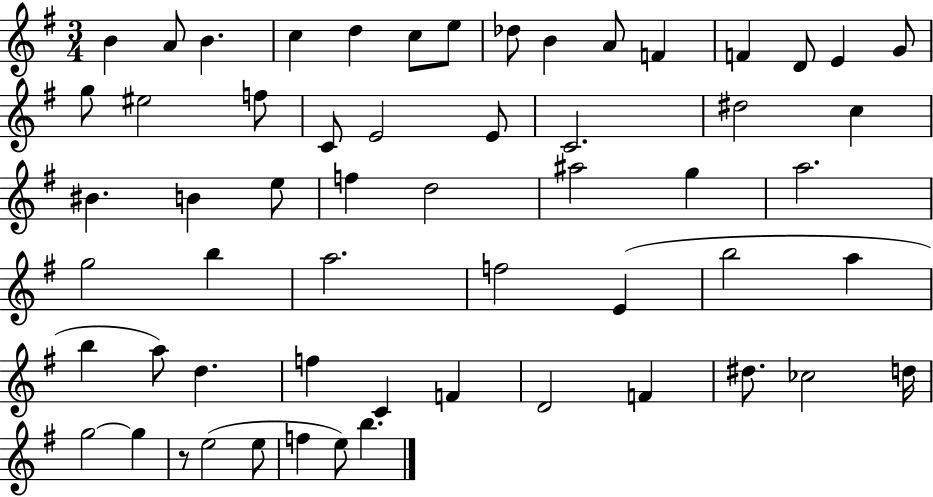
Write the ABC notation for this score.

X:1
T:
M:3/4
L:1/8
K:G
B2 A B3 | c2 d2 c e | _d B2 A =F2 | =F2 D E2 G |
g ^e4 =f | C E4 E | C6 | ^d4 c2 |
^B3 =B2 e | =f2 d4 | ^a4 g2 | a6 |
g4 b2 | a6 | =f4 (E2 | b4 a2 |
b2 a) d3 | =f2 C2 =F2 | D4 =F2 | ^d3/2 _c4 =d/2 |
g4- g2 | z (e4 e | =f2 e) b3 |]